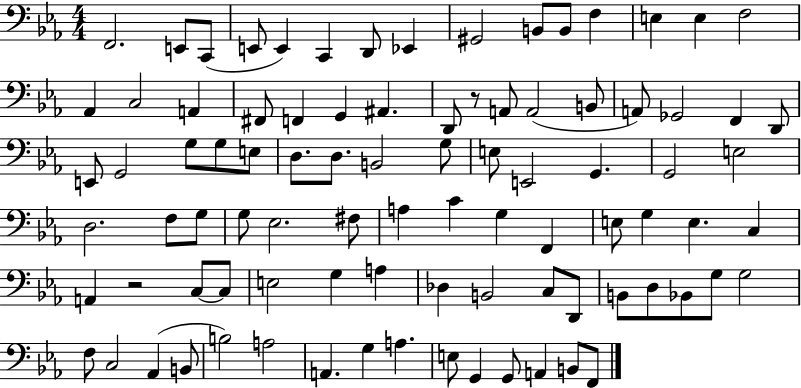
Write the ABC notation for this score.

X:1
T:
M:4/4
L:1/8
K:Eb clef=bass
F,,6 =E,, (C,, | =E,, =E,,2) C,,2 D,, _E,,2 | ^G,,4 =B,, =B,, F,2 | =E,2 =E,2 F,4 |
A,,2 C,4 =A,,2 | ^F,, =F,,2 G,,2 ^A,,3 | D,, z =A,, (=A,,4 =B,, | =A,,) _G,,4 F,,2 D,, |
=E,, G,,4 G, G, =E, | D,3/2 D,3/2 =B,,4 G, | =E, =E,,4 G,,3 | G,,4 =E,4 |
D,6 F, G, | G, E,6 ^F, | =A,2 C2 G,2 F,,2 | =E, G,2 =E,3 C,2 |
=A,,2 z4 C,- C, | =E,4 G,2 =A,2 | _D,2 =B,,4 C, =D,, | =B,, D, _B,, G, G,4 |
F, C,4 (A,,2 =B,, | =B,4) =A,4 | =A,,3 G,2 =A,3 | =E, G,,2 G,, =A,,2 =B,, F,, |]